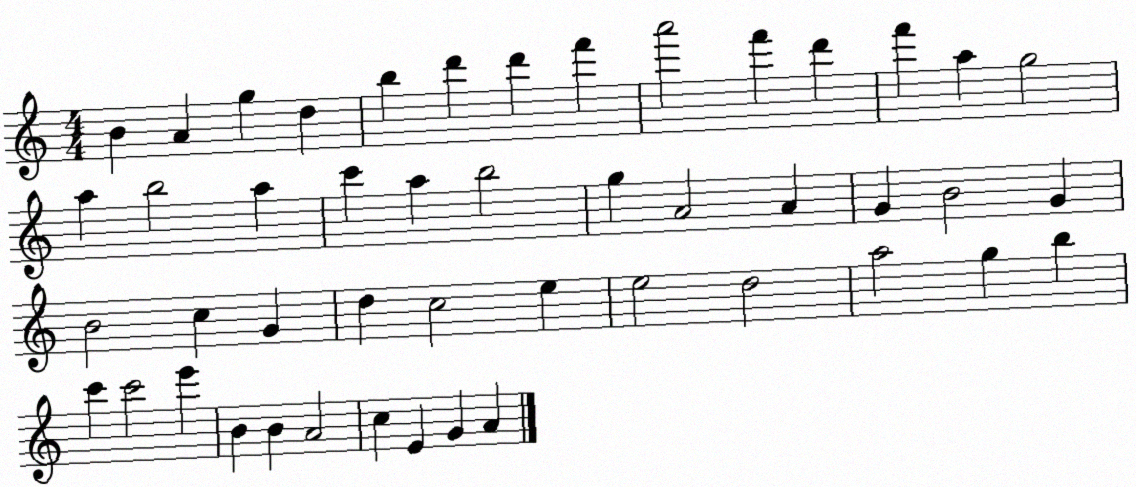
X:1
T:
M:4/4
L:1/8
K:C
B2 A2 g2 d2 | b2 d'2 d'2 f'2 | a'4 f'2 d'2 | f'2 a2 g4 |
a2 b4 a2 | c'2 a2 b4 | g2 A4 A2 | G2 B4 G2 |
B4 c2 G2 | d2 c4 e2 | e4 d4 | a4 g2 b2 |
c'2 c'4 e'2 | B2 B2 A4 | c2 E2 G2 A2 |]